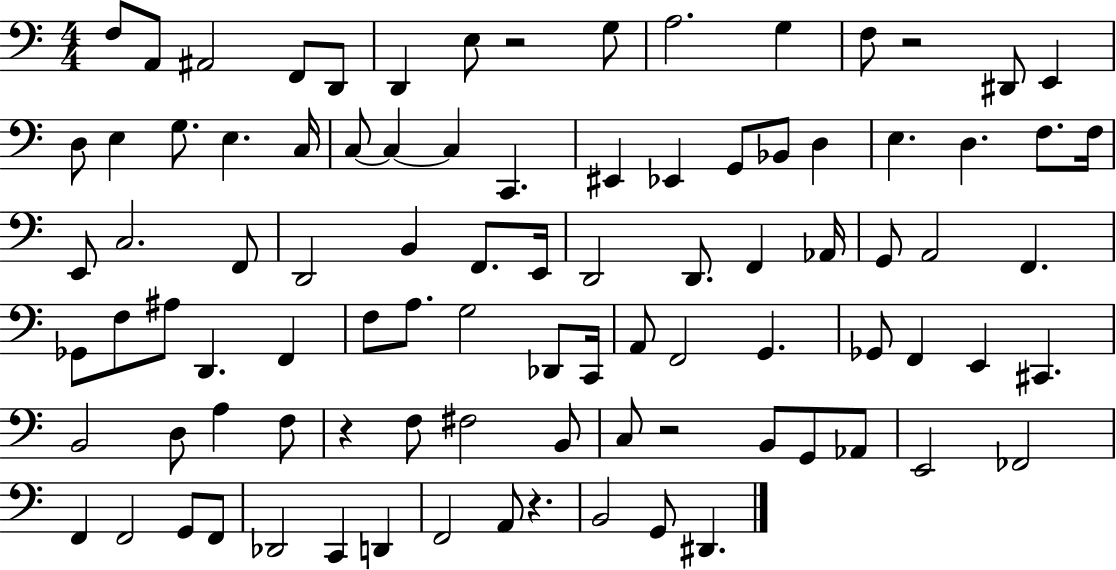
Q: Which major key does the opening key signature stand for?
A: C major